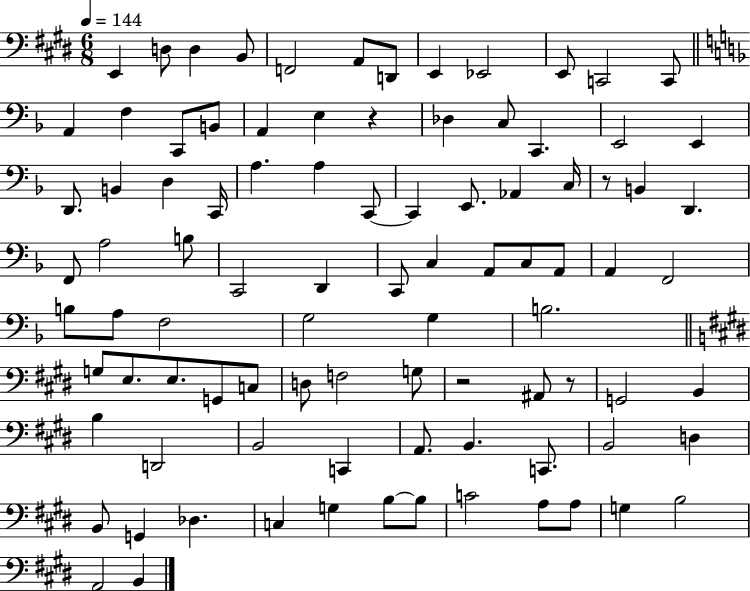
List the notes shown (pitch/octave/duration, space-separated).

E2/q D3/e D3/q B2/e F2/h A2/e D2/e E2/q Eb2/h E2/e C2/h C2/e A2/q F3/q C2/e B2/e A2/q E3/q R/q Db3/q C3/e C2/q. E2/h E2/q D2/e. B2/q D3/q C2/s A3/q. A3/q C2/e C2/q E2/e. Ab2/q C3/s R/e B2/q D2/q. F2/e A3/h B3/e C2/h D2/q C2/e C3/q A2/e C3/e A2/e A2/q F2/h B3/e A3/e F3/h G3/h G3/q B3/h. G3/e E3/e. E3/e. G2/e C3/e D3/e F3/h G3/e R/h A#2/e R/e G2/h B2/q B3/q D2/h B2/h C2/q A2/e. B2/q. C2/e. B2/h D3/q B2/e G2/q Db3/q. C3/q G3/q B3/e B3/e C4/h A3/e A3/e G3/q B3/h A2/h B2/q